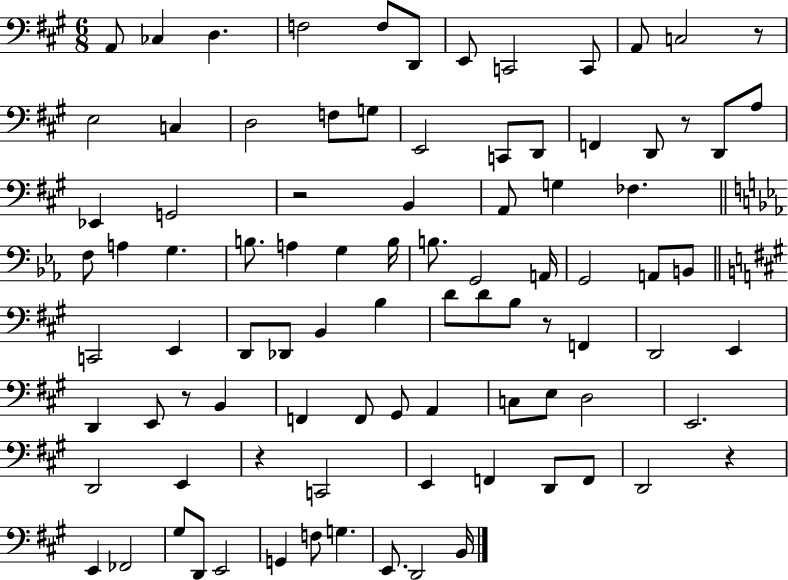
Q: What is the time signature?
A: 6/8